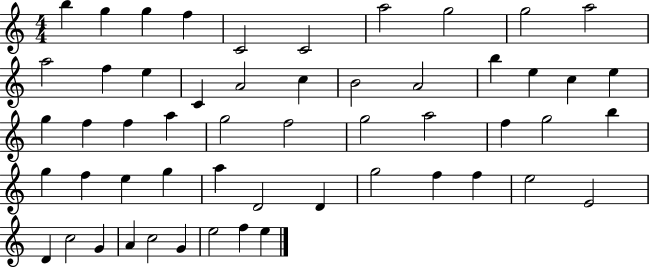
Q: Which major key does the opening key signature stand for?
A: C major